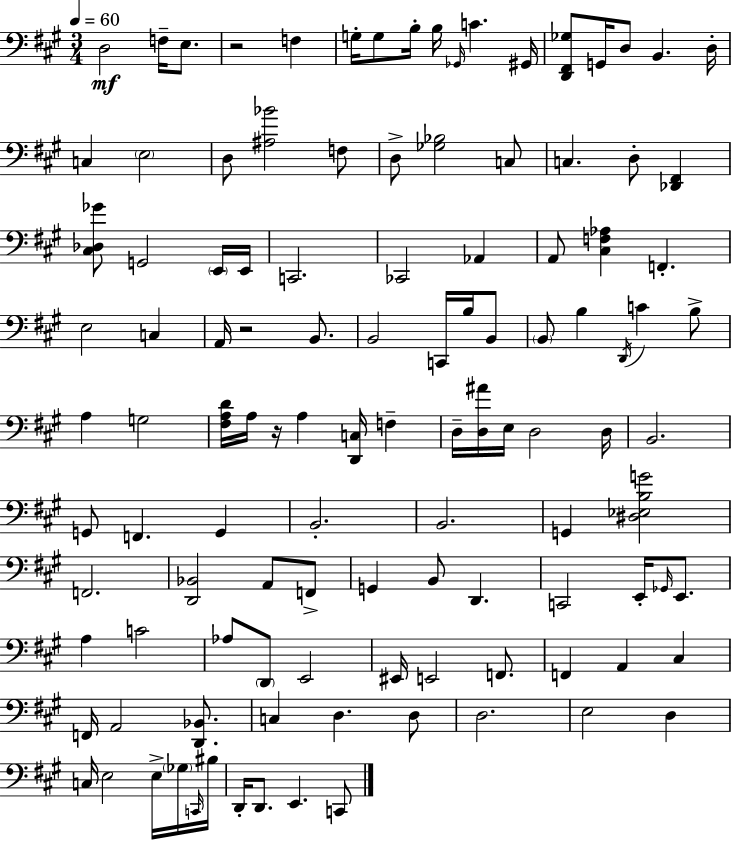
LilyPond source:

{
  \clef bass
  \numericTimeSignature
  \time 3/4
  \key a \major
  \tempo 4 = 60
  d2\mf f16-- e8. | r2 f4 | g16-. g8 b16-. b16 \grace { ges,16 } c'4. gis,16 | <d, fis, ges>8 g,16 d8 b,4. d16-. | \break c4 \parenthesize e2 | d8 <ais bes'>2 f8 | d8-> <ges bes>2 c8 | c4. d8-. <des, fis,>4 | \break <cis des ges'>8 g,2 \parenthesize e,16 e,16 | c,2. | ces,2 aes,4 | a,8 <cis f aes>4 f,4.-. | \break e2 c4 | a,16 r2 b,8. | b,2 c,16 b16 b,8 | \parenthesize b,8 b4 \acciaccatura { d,16 } c'4 b8-> | \break a4 g2 | <fis a d'>16 a16 r16 a4 <d, c>16 f4-- | d16-- <d ais'>16 e16 d2 d16 | b,2. | \break g,8 f,4. g,4 | b,2.-. | b,2. | g,4 <dis ees b g'>2 | \break f,2. | <d, bes,>2 a,8 f,8-> | g,4 b,8 d,4. | c,2 e,16-. \grace { ges,16 } e,8. | \break a4 c'2 | aes8 \parenthesize d,8 e,2 | eis,16 e,2 f,8. | f,4 a,4 cis4 | \break f,16 a,2 <d, bes,>8. | c4 d4. d8 | d2. | e2 d4 | \break c16 e2 e16-> \parenthesize ges16 \grace { c,16 } bis16 | d,16-. d,8. e,4. c,8 | \bar "|."
}